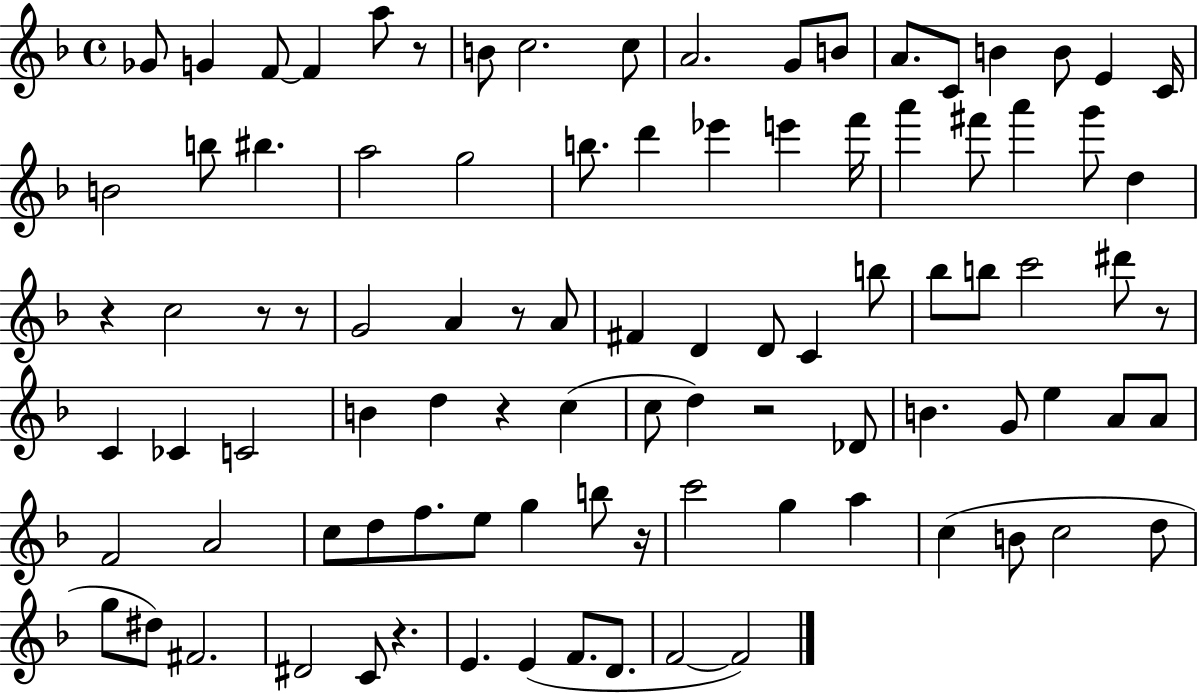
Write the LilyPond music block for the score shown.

{
  \clef treble
  \time 4/4
  \defaultTimeSignature
  \key f \major
  ges'8 g'4 f'8~ f'4 a''8 r8 | b'8 c''2. c''8 | a'2. g'8 b'8 | a'8. c'8 b'4 b'8 e'4 c'16 | \break b'2 b''8 bis''4. | a''2 g''2 | b''8. d'''4 ees'''4 e'''4 f'''16 | a'''4 fis'''8 a'''4 g'''8 d''4 | \break r4 c''2 r8 r8 | g'2 a'4 r8 a'8 | fis'4 d'4 d'8 c'4 b''8 | bes''8 b''8 c'''2 dis'''8 r8 | \break c'4 ces'4 c'2 | b'4 d''4 r4 c''4( | c''8 d''4) r2 des'8 | b'4. g'8 e''4 a'8 a'8 | \break f'2 a'2 | c''8 d''8 f''8. e''8 g''4 b''8 r16 | c'''2 g''4 a''4 | c''4( b'8 c''2 d''8 | \break g''8 dis''8) fis'2. | dis'2 c'8 r4. | e'4. e'4( f'8. d'8. | f'2~ f'2) | \break \bar "|."
}